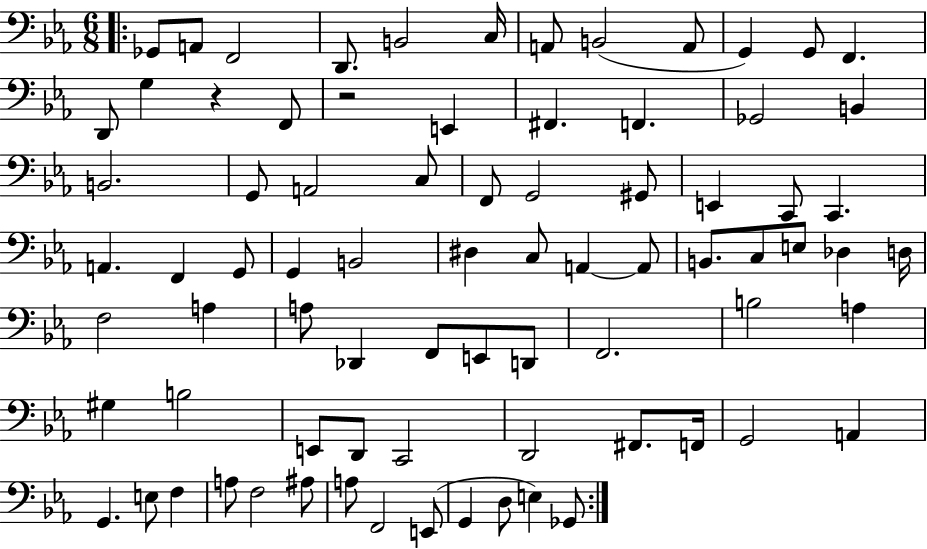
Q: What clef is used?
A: bass